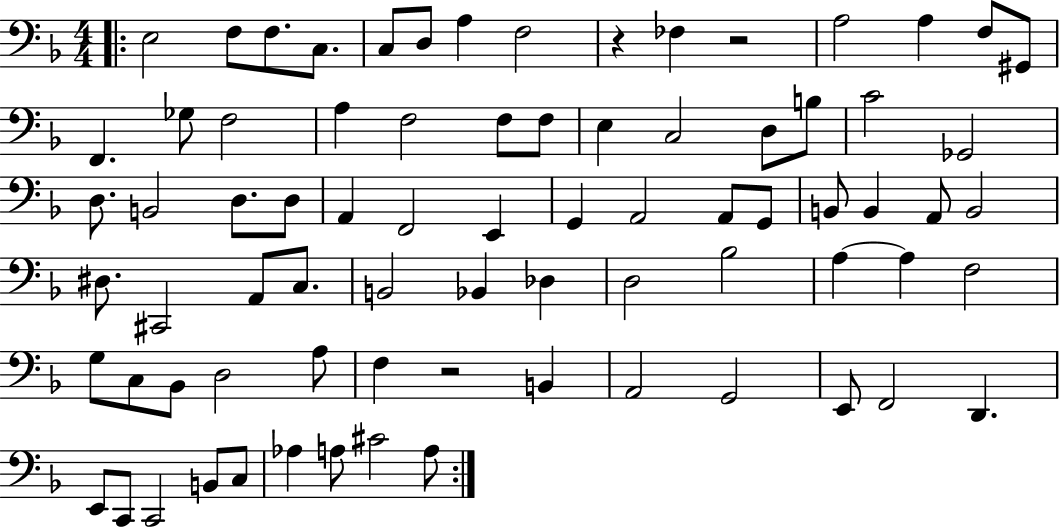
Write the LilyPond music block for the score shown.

{
  \clef bass
  \numericTimeSignature
  \time 4/4
  \key f \major
  \repeat volta 2 { \bar ".|:" e2 f8 f8. c8. | c8 d8 a4 f2 | r4 fes4 r2 | a2 a4 f8 gis,8 | \break f,4. ges8 f2 | a4 f2 f8 f8 | e4 c2 d8 b8 | c'2 ges,2 | \break d8. b,2 d8. d8 | a,4 f,2 e,4 | g,4 a,2 a,8 g,8 | b,8 b,4 a,8 b,2 | \break dis8. cis,2 a,8 c8. | b,2 bes,4 des4 | d2 bes2 | a4~ a4 f2 | \break g8 c8 bes,8 d2 a8 | f4 r2 b,4 | a,2 g,2 | e,8 f,2 d,4. | \break e,8 c,8 c,2 b,8 c8 | aes4 a8 cis'2 a8 | }
}